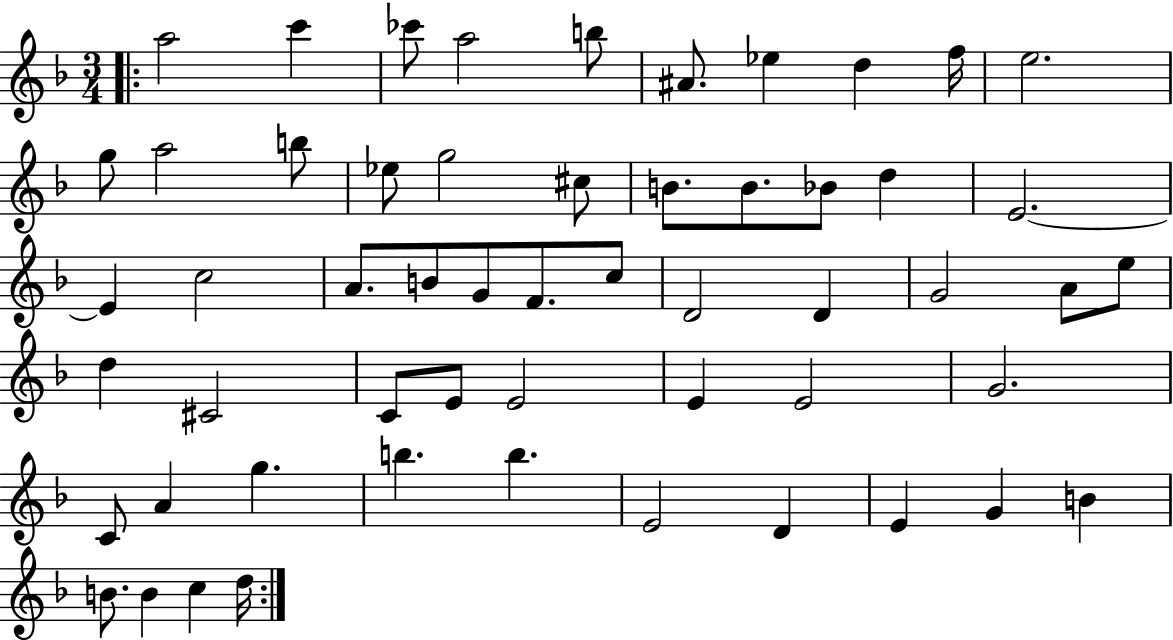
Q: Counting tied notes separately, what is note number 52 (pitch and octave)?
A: B4